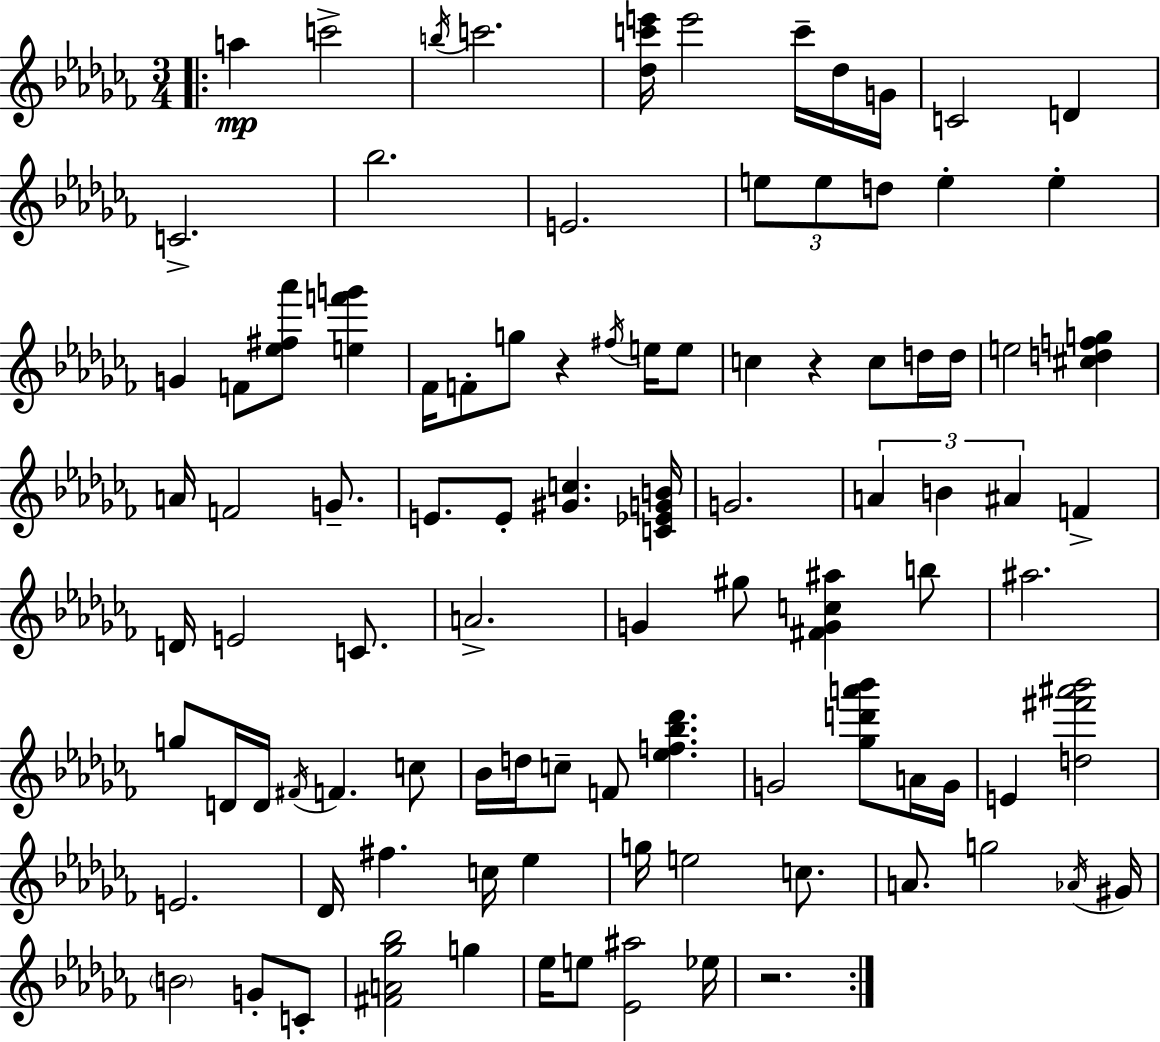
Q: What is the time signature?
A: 3/4